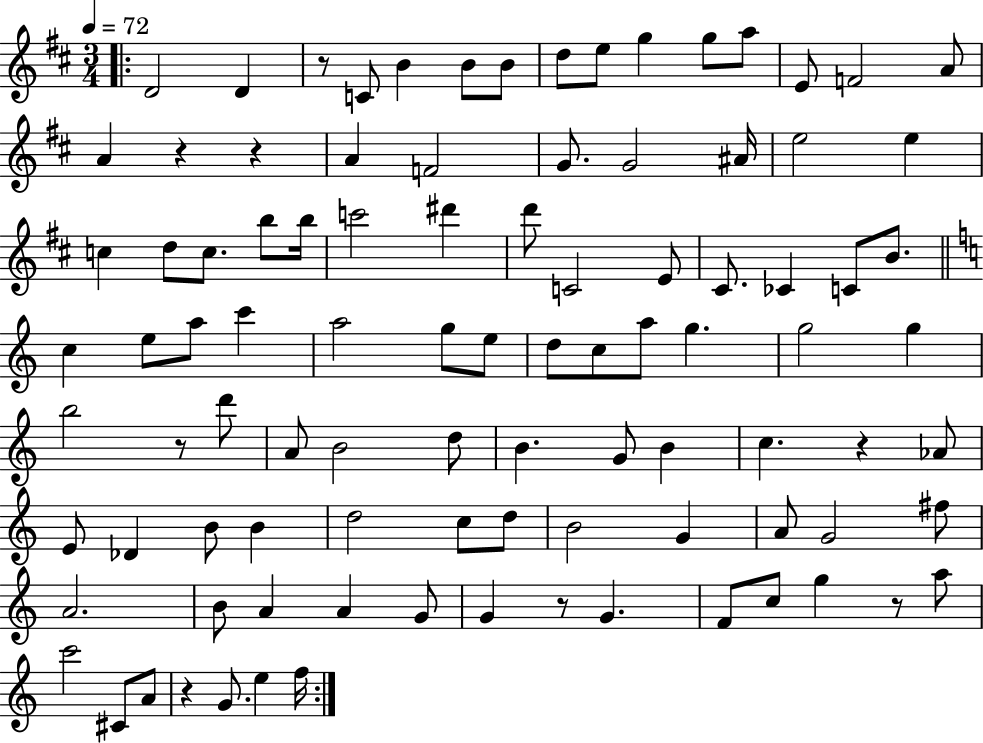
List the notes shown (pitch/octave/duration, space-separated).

D4/h D4/q R/e C4/e B4/q B4/e B4/e D5/e E5/e G5/q G5/e A5/e E4/e F4/h A4/e A4/q R/q R/q A4/q F4/h G4/e. G4/h A#4/s E5/h E5/q C5/q D5/e C5/e. B5/e B5/s C6/h D#6/q D6/e C4/h E4/e C#4/e. Cb4/q C4/e B4/e. C5/q E5/e A5/e C6/q A5/h G5/e E5/e D5/e C5/e A5/e G5/q. G5/h G5/q B5/h R/e D6/e A4/e B4/h D5/e B4/q. G4/e B4/q C5/q. R/q Ab4/e E4/e Db4/q B4/e B4/q D5/h C5/e D5/e B4/h G4/q A4/e G4/h F#5/e A4/h. B4/e A4/q A4/q G4/e G4/q R/e G4/q. F4/e C5/e G5/q R/e A5/e C6/h C#4/e A4/e R/q G4/e. E5/q F5/s